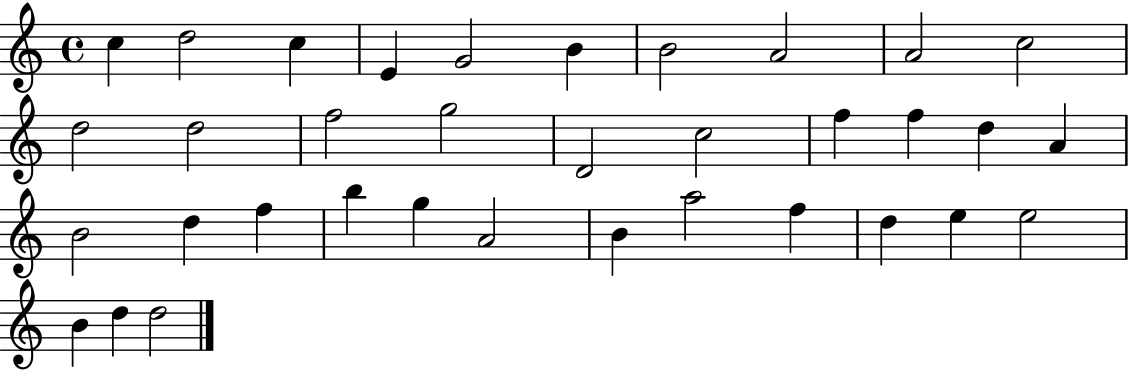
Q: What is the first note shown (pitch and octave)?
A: C5